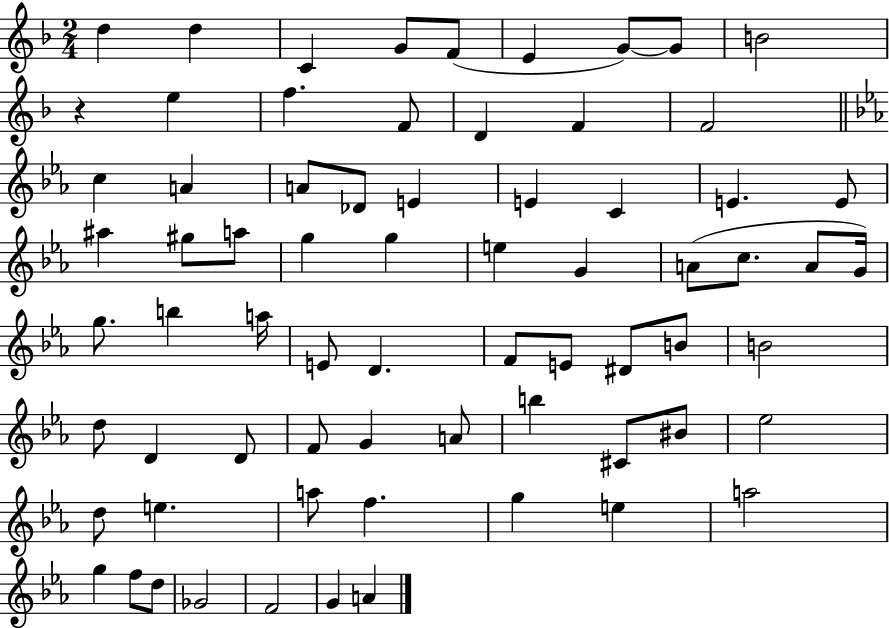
D5/q D5/q C4/q G4/e F4/e E4/q G4/e G4/e B4/h R/q E5/q F5/q. F4/e D4/q F4/q F4/h C5/q A4/q A4/e Db4/e E4/q E4/q C4/q E4/q. E4/e A#5/q G#5/e A5/e G5/q G5/q E5/q G4/q A4/e C5/e. A4/e G4/s G5/e. B5/q A5/s E4/e D4/q. F4/e E4/e D#4/e B4/e B4/h D5/e D4/q D4/e F4/e G4/q A4/e B5/q C#4/e B#4/e Eb5/h D5/e E5/q. A5/e F5/q. G5/q E5/q A5/h G5/q F5/e D5/e Gb4/h F4/h G4/q A4/q